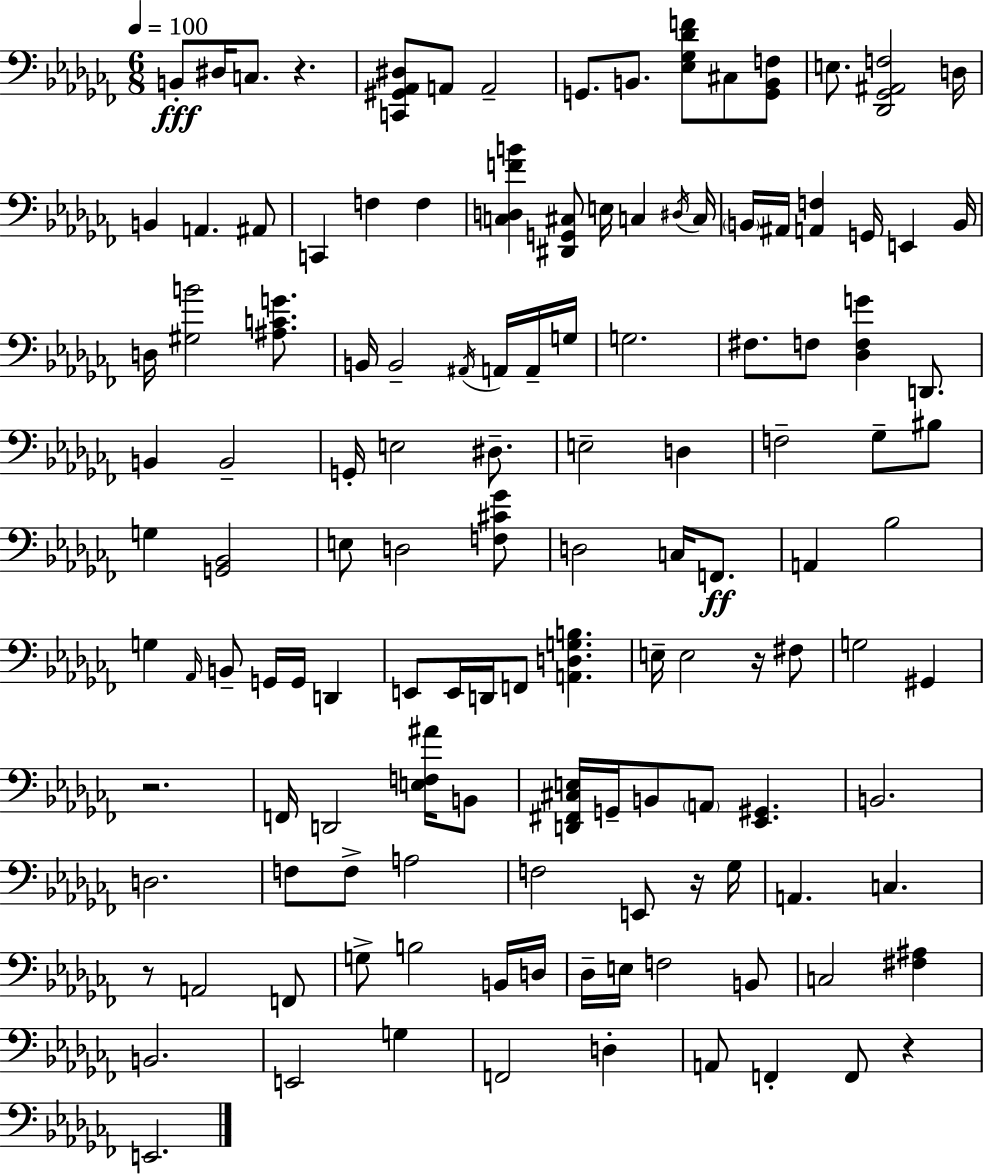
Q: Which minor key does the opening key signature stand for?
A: Ab minor